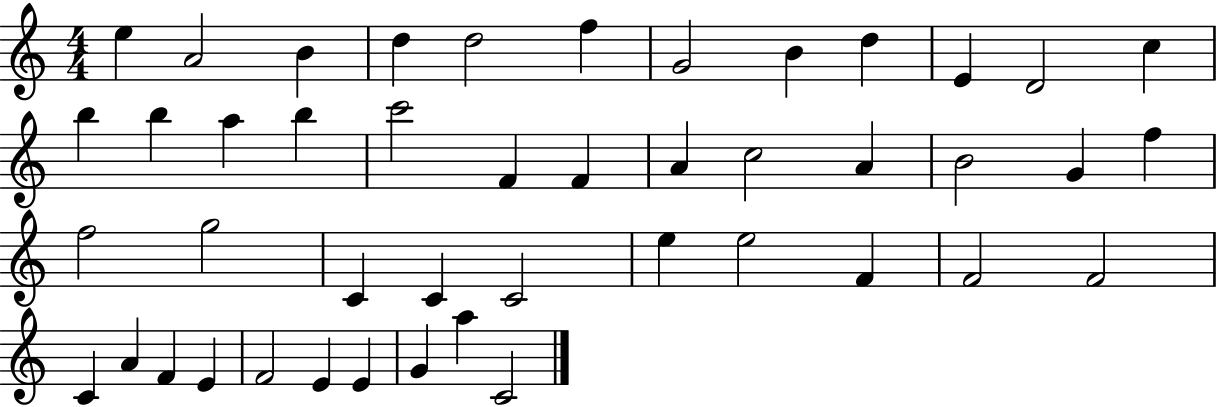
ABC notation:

X:1
T:
M:4/4
L:1/8
K:C
e2 A4 B2 | d2 d4 f2 | G4 B2 d2 | E2 D4 c2 |
b2 b2 a2 b2 | c'4 F2 F2 | A2 c4 A2 | B4 G2 f2 |
f4 g4 | C2 C2 C4 | e2 e4 F2 | F4 F4 |
C2 A2 F2 E2 | F4 E2 E2 | G2 a2 C4 |]